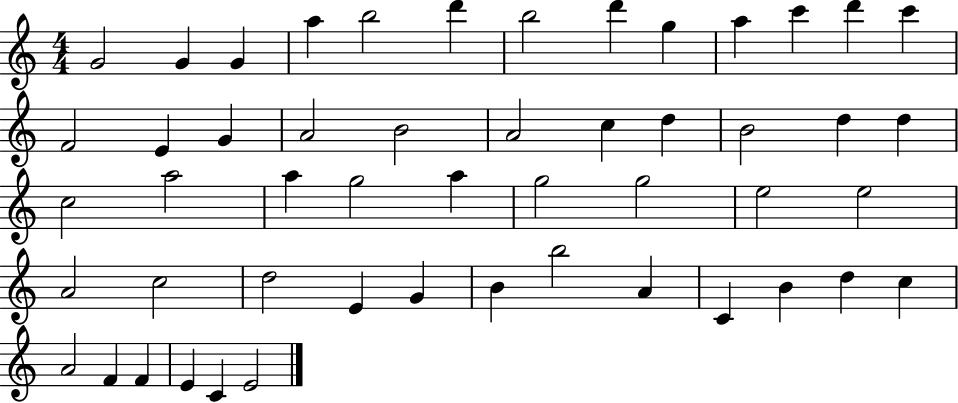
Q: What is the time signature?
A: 4/4